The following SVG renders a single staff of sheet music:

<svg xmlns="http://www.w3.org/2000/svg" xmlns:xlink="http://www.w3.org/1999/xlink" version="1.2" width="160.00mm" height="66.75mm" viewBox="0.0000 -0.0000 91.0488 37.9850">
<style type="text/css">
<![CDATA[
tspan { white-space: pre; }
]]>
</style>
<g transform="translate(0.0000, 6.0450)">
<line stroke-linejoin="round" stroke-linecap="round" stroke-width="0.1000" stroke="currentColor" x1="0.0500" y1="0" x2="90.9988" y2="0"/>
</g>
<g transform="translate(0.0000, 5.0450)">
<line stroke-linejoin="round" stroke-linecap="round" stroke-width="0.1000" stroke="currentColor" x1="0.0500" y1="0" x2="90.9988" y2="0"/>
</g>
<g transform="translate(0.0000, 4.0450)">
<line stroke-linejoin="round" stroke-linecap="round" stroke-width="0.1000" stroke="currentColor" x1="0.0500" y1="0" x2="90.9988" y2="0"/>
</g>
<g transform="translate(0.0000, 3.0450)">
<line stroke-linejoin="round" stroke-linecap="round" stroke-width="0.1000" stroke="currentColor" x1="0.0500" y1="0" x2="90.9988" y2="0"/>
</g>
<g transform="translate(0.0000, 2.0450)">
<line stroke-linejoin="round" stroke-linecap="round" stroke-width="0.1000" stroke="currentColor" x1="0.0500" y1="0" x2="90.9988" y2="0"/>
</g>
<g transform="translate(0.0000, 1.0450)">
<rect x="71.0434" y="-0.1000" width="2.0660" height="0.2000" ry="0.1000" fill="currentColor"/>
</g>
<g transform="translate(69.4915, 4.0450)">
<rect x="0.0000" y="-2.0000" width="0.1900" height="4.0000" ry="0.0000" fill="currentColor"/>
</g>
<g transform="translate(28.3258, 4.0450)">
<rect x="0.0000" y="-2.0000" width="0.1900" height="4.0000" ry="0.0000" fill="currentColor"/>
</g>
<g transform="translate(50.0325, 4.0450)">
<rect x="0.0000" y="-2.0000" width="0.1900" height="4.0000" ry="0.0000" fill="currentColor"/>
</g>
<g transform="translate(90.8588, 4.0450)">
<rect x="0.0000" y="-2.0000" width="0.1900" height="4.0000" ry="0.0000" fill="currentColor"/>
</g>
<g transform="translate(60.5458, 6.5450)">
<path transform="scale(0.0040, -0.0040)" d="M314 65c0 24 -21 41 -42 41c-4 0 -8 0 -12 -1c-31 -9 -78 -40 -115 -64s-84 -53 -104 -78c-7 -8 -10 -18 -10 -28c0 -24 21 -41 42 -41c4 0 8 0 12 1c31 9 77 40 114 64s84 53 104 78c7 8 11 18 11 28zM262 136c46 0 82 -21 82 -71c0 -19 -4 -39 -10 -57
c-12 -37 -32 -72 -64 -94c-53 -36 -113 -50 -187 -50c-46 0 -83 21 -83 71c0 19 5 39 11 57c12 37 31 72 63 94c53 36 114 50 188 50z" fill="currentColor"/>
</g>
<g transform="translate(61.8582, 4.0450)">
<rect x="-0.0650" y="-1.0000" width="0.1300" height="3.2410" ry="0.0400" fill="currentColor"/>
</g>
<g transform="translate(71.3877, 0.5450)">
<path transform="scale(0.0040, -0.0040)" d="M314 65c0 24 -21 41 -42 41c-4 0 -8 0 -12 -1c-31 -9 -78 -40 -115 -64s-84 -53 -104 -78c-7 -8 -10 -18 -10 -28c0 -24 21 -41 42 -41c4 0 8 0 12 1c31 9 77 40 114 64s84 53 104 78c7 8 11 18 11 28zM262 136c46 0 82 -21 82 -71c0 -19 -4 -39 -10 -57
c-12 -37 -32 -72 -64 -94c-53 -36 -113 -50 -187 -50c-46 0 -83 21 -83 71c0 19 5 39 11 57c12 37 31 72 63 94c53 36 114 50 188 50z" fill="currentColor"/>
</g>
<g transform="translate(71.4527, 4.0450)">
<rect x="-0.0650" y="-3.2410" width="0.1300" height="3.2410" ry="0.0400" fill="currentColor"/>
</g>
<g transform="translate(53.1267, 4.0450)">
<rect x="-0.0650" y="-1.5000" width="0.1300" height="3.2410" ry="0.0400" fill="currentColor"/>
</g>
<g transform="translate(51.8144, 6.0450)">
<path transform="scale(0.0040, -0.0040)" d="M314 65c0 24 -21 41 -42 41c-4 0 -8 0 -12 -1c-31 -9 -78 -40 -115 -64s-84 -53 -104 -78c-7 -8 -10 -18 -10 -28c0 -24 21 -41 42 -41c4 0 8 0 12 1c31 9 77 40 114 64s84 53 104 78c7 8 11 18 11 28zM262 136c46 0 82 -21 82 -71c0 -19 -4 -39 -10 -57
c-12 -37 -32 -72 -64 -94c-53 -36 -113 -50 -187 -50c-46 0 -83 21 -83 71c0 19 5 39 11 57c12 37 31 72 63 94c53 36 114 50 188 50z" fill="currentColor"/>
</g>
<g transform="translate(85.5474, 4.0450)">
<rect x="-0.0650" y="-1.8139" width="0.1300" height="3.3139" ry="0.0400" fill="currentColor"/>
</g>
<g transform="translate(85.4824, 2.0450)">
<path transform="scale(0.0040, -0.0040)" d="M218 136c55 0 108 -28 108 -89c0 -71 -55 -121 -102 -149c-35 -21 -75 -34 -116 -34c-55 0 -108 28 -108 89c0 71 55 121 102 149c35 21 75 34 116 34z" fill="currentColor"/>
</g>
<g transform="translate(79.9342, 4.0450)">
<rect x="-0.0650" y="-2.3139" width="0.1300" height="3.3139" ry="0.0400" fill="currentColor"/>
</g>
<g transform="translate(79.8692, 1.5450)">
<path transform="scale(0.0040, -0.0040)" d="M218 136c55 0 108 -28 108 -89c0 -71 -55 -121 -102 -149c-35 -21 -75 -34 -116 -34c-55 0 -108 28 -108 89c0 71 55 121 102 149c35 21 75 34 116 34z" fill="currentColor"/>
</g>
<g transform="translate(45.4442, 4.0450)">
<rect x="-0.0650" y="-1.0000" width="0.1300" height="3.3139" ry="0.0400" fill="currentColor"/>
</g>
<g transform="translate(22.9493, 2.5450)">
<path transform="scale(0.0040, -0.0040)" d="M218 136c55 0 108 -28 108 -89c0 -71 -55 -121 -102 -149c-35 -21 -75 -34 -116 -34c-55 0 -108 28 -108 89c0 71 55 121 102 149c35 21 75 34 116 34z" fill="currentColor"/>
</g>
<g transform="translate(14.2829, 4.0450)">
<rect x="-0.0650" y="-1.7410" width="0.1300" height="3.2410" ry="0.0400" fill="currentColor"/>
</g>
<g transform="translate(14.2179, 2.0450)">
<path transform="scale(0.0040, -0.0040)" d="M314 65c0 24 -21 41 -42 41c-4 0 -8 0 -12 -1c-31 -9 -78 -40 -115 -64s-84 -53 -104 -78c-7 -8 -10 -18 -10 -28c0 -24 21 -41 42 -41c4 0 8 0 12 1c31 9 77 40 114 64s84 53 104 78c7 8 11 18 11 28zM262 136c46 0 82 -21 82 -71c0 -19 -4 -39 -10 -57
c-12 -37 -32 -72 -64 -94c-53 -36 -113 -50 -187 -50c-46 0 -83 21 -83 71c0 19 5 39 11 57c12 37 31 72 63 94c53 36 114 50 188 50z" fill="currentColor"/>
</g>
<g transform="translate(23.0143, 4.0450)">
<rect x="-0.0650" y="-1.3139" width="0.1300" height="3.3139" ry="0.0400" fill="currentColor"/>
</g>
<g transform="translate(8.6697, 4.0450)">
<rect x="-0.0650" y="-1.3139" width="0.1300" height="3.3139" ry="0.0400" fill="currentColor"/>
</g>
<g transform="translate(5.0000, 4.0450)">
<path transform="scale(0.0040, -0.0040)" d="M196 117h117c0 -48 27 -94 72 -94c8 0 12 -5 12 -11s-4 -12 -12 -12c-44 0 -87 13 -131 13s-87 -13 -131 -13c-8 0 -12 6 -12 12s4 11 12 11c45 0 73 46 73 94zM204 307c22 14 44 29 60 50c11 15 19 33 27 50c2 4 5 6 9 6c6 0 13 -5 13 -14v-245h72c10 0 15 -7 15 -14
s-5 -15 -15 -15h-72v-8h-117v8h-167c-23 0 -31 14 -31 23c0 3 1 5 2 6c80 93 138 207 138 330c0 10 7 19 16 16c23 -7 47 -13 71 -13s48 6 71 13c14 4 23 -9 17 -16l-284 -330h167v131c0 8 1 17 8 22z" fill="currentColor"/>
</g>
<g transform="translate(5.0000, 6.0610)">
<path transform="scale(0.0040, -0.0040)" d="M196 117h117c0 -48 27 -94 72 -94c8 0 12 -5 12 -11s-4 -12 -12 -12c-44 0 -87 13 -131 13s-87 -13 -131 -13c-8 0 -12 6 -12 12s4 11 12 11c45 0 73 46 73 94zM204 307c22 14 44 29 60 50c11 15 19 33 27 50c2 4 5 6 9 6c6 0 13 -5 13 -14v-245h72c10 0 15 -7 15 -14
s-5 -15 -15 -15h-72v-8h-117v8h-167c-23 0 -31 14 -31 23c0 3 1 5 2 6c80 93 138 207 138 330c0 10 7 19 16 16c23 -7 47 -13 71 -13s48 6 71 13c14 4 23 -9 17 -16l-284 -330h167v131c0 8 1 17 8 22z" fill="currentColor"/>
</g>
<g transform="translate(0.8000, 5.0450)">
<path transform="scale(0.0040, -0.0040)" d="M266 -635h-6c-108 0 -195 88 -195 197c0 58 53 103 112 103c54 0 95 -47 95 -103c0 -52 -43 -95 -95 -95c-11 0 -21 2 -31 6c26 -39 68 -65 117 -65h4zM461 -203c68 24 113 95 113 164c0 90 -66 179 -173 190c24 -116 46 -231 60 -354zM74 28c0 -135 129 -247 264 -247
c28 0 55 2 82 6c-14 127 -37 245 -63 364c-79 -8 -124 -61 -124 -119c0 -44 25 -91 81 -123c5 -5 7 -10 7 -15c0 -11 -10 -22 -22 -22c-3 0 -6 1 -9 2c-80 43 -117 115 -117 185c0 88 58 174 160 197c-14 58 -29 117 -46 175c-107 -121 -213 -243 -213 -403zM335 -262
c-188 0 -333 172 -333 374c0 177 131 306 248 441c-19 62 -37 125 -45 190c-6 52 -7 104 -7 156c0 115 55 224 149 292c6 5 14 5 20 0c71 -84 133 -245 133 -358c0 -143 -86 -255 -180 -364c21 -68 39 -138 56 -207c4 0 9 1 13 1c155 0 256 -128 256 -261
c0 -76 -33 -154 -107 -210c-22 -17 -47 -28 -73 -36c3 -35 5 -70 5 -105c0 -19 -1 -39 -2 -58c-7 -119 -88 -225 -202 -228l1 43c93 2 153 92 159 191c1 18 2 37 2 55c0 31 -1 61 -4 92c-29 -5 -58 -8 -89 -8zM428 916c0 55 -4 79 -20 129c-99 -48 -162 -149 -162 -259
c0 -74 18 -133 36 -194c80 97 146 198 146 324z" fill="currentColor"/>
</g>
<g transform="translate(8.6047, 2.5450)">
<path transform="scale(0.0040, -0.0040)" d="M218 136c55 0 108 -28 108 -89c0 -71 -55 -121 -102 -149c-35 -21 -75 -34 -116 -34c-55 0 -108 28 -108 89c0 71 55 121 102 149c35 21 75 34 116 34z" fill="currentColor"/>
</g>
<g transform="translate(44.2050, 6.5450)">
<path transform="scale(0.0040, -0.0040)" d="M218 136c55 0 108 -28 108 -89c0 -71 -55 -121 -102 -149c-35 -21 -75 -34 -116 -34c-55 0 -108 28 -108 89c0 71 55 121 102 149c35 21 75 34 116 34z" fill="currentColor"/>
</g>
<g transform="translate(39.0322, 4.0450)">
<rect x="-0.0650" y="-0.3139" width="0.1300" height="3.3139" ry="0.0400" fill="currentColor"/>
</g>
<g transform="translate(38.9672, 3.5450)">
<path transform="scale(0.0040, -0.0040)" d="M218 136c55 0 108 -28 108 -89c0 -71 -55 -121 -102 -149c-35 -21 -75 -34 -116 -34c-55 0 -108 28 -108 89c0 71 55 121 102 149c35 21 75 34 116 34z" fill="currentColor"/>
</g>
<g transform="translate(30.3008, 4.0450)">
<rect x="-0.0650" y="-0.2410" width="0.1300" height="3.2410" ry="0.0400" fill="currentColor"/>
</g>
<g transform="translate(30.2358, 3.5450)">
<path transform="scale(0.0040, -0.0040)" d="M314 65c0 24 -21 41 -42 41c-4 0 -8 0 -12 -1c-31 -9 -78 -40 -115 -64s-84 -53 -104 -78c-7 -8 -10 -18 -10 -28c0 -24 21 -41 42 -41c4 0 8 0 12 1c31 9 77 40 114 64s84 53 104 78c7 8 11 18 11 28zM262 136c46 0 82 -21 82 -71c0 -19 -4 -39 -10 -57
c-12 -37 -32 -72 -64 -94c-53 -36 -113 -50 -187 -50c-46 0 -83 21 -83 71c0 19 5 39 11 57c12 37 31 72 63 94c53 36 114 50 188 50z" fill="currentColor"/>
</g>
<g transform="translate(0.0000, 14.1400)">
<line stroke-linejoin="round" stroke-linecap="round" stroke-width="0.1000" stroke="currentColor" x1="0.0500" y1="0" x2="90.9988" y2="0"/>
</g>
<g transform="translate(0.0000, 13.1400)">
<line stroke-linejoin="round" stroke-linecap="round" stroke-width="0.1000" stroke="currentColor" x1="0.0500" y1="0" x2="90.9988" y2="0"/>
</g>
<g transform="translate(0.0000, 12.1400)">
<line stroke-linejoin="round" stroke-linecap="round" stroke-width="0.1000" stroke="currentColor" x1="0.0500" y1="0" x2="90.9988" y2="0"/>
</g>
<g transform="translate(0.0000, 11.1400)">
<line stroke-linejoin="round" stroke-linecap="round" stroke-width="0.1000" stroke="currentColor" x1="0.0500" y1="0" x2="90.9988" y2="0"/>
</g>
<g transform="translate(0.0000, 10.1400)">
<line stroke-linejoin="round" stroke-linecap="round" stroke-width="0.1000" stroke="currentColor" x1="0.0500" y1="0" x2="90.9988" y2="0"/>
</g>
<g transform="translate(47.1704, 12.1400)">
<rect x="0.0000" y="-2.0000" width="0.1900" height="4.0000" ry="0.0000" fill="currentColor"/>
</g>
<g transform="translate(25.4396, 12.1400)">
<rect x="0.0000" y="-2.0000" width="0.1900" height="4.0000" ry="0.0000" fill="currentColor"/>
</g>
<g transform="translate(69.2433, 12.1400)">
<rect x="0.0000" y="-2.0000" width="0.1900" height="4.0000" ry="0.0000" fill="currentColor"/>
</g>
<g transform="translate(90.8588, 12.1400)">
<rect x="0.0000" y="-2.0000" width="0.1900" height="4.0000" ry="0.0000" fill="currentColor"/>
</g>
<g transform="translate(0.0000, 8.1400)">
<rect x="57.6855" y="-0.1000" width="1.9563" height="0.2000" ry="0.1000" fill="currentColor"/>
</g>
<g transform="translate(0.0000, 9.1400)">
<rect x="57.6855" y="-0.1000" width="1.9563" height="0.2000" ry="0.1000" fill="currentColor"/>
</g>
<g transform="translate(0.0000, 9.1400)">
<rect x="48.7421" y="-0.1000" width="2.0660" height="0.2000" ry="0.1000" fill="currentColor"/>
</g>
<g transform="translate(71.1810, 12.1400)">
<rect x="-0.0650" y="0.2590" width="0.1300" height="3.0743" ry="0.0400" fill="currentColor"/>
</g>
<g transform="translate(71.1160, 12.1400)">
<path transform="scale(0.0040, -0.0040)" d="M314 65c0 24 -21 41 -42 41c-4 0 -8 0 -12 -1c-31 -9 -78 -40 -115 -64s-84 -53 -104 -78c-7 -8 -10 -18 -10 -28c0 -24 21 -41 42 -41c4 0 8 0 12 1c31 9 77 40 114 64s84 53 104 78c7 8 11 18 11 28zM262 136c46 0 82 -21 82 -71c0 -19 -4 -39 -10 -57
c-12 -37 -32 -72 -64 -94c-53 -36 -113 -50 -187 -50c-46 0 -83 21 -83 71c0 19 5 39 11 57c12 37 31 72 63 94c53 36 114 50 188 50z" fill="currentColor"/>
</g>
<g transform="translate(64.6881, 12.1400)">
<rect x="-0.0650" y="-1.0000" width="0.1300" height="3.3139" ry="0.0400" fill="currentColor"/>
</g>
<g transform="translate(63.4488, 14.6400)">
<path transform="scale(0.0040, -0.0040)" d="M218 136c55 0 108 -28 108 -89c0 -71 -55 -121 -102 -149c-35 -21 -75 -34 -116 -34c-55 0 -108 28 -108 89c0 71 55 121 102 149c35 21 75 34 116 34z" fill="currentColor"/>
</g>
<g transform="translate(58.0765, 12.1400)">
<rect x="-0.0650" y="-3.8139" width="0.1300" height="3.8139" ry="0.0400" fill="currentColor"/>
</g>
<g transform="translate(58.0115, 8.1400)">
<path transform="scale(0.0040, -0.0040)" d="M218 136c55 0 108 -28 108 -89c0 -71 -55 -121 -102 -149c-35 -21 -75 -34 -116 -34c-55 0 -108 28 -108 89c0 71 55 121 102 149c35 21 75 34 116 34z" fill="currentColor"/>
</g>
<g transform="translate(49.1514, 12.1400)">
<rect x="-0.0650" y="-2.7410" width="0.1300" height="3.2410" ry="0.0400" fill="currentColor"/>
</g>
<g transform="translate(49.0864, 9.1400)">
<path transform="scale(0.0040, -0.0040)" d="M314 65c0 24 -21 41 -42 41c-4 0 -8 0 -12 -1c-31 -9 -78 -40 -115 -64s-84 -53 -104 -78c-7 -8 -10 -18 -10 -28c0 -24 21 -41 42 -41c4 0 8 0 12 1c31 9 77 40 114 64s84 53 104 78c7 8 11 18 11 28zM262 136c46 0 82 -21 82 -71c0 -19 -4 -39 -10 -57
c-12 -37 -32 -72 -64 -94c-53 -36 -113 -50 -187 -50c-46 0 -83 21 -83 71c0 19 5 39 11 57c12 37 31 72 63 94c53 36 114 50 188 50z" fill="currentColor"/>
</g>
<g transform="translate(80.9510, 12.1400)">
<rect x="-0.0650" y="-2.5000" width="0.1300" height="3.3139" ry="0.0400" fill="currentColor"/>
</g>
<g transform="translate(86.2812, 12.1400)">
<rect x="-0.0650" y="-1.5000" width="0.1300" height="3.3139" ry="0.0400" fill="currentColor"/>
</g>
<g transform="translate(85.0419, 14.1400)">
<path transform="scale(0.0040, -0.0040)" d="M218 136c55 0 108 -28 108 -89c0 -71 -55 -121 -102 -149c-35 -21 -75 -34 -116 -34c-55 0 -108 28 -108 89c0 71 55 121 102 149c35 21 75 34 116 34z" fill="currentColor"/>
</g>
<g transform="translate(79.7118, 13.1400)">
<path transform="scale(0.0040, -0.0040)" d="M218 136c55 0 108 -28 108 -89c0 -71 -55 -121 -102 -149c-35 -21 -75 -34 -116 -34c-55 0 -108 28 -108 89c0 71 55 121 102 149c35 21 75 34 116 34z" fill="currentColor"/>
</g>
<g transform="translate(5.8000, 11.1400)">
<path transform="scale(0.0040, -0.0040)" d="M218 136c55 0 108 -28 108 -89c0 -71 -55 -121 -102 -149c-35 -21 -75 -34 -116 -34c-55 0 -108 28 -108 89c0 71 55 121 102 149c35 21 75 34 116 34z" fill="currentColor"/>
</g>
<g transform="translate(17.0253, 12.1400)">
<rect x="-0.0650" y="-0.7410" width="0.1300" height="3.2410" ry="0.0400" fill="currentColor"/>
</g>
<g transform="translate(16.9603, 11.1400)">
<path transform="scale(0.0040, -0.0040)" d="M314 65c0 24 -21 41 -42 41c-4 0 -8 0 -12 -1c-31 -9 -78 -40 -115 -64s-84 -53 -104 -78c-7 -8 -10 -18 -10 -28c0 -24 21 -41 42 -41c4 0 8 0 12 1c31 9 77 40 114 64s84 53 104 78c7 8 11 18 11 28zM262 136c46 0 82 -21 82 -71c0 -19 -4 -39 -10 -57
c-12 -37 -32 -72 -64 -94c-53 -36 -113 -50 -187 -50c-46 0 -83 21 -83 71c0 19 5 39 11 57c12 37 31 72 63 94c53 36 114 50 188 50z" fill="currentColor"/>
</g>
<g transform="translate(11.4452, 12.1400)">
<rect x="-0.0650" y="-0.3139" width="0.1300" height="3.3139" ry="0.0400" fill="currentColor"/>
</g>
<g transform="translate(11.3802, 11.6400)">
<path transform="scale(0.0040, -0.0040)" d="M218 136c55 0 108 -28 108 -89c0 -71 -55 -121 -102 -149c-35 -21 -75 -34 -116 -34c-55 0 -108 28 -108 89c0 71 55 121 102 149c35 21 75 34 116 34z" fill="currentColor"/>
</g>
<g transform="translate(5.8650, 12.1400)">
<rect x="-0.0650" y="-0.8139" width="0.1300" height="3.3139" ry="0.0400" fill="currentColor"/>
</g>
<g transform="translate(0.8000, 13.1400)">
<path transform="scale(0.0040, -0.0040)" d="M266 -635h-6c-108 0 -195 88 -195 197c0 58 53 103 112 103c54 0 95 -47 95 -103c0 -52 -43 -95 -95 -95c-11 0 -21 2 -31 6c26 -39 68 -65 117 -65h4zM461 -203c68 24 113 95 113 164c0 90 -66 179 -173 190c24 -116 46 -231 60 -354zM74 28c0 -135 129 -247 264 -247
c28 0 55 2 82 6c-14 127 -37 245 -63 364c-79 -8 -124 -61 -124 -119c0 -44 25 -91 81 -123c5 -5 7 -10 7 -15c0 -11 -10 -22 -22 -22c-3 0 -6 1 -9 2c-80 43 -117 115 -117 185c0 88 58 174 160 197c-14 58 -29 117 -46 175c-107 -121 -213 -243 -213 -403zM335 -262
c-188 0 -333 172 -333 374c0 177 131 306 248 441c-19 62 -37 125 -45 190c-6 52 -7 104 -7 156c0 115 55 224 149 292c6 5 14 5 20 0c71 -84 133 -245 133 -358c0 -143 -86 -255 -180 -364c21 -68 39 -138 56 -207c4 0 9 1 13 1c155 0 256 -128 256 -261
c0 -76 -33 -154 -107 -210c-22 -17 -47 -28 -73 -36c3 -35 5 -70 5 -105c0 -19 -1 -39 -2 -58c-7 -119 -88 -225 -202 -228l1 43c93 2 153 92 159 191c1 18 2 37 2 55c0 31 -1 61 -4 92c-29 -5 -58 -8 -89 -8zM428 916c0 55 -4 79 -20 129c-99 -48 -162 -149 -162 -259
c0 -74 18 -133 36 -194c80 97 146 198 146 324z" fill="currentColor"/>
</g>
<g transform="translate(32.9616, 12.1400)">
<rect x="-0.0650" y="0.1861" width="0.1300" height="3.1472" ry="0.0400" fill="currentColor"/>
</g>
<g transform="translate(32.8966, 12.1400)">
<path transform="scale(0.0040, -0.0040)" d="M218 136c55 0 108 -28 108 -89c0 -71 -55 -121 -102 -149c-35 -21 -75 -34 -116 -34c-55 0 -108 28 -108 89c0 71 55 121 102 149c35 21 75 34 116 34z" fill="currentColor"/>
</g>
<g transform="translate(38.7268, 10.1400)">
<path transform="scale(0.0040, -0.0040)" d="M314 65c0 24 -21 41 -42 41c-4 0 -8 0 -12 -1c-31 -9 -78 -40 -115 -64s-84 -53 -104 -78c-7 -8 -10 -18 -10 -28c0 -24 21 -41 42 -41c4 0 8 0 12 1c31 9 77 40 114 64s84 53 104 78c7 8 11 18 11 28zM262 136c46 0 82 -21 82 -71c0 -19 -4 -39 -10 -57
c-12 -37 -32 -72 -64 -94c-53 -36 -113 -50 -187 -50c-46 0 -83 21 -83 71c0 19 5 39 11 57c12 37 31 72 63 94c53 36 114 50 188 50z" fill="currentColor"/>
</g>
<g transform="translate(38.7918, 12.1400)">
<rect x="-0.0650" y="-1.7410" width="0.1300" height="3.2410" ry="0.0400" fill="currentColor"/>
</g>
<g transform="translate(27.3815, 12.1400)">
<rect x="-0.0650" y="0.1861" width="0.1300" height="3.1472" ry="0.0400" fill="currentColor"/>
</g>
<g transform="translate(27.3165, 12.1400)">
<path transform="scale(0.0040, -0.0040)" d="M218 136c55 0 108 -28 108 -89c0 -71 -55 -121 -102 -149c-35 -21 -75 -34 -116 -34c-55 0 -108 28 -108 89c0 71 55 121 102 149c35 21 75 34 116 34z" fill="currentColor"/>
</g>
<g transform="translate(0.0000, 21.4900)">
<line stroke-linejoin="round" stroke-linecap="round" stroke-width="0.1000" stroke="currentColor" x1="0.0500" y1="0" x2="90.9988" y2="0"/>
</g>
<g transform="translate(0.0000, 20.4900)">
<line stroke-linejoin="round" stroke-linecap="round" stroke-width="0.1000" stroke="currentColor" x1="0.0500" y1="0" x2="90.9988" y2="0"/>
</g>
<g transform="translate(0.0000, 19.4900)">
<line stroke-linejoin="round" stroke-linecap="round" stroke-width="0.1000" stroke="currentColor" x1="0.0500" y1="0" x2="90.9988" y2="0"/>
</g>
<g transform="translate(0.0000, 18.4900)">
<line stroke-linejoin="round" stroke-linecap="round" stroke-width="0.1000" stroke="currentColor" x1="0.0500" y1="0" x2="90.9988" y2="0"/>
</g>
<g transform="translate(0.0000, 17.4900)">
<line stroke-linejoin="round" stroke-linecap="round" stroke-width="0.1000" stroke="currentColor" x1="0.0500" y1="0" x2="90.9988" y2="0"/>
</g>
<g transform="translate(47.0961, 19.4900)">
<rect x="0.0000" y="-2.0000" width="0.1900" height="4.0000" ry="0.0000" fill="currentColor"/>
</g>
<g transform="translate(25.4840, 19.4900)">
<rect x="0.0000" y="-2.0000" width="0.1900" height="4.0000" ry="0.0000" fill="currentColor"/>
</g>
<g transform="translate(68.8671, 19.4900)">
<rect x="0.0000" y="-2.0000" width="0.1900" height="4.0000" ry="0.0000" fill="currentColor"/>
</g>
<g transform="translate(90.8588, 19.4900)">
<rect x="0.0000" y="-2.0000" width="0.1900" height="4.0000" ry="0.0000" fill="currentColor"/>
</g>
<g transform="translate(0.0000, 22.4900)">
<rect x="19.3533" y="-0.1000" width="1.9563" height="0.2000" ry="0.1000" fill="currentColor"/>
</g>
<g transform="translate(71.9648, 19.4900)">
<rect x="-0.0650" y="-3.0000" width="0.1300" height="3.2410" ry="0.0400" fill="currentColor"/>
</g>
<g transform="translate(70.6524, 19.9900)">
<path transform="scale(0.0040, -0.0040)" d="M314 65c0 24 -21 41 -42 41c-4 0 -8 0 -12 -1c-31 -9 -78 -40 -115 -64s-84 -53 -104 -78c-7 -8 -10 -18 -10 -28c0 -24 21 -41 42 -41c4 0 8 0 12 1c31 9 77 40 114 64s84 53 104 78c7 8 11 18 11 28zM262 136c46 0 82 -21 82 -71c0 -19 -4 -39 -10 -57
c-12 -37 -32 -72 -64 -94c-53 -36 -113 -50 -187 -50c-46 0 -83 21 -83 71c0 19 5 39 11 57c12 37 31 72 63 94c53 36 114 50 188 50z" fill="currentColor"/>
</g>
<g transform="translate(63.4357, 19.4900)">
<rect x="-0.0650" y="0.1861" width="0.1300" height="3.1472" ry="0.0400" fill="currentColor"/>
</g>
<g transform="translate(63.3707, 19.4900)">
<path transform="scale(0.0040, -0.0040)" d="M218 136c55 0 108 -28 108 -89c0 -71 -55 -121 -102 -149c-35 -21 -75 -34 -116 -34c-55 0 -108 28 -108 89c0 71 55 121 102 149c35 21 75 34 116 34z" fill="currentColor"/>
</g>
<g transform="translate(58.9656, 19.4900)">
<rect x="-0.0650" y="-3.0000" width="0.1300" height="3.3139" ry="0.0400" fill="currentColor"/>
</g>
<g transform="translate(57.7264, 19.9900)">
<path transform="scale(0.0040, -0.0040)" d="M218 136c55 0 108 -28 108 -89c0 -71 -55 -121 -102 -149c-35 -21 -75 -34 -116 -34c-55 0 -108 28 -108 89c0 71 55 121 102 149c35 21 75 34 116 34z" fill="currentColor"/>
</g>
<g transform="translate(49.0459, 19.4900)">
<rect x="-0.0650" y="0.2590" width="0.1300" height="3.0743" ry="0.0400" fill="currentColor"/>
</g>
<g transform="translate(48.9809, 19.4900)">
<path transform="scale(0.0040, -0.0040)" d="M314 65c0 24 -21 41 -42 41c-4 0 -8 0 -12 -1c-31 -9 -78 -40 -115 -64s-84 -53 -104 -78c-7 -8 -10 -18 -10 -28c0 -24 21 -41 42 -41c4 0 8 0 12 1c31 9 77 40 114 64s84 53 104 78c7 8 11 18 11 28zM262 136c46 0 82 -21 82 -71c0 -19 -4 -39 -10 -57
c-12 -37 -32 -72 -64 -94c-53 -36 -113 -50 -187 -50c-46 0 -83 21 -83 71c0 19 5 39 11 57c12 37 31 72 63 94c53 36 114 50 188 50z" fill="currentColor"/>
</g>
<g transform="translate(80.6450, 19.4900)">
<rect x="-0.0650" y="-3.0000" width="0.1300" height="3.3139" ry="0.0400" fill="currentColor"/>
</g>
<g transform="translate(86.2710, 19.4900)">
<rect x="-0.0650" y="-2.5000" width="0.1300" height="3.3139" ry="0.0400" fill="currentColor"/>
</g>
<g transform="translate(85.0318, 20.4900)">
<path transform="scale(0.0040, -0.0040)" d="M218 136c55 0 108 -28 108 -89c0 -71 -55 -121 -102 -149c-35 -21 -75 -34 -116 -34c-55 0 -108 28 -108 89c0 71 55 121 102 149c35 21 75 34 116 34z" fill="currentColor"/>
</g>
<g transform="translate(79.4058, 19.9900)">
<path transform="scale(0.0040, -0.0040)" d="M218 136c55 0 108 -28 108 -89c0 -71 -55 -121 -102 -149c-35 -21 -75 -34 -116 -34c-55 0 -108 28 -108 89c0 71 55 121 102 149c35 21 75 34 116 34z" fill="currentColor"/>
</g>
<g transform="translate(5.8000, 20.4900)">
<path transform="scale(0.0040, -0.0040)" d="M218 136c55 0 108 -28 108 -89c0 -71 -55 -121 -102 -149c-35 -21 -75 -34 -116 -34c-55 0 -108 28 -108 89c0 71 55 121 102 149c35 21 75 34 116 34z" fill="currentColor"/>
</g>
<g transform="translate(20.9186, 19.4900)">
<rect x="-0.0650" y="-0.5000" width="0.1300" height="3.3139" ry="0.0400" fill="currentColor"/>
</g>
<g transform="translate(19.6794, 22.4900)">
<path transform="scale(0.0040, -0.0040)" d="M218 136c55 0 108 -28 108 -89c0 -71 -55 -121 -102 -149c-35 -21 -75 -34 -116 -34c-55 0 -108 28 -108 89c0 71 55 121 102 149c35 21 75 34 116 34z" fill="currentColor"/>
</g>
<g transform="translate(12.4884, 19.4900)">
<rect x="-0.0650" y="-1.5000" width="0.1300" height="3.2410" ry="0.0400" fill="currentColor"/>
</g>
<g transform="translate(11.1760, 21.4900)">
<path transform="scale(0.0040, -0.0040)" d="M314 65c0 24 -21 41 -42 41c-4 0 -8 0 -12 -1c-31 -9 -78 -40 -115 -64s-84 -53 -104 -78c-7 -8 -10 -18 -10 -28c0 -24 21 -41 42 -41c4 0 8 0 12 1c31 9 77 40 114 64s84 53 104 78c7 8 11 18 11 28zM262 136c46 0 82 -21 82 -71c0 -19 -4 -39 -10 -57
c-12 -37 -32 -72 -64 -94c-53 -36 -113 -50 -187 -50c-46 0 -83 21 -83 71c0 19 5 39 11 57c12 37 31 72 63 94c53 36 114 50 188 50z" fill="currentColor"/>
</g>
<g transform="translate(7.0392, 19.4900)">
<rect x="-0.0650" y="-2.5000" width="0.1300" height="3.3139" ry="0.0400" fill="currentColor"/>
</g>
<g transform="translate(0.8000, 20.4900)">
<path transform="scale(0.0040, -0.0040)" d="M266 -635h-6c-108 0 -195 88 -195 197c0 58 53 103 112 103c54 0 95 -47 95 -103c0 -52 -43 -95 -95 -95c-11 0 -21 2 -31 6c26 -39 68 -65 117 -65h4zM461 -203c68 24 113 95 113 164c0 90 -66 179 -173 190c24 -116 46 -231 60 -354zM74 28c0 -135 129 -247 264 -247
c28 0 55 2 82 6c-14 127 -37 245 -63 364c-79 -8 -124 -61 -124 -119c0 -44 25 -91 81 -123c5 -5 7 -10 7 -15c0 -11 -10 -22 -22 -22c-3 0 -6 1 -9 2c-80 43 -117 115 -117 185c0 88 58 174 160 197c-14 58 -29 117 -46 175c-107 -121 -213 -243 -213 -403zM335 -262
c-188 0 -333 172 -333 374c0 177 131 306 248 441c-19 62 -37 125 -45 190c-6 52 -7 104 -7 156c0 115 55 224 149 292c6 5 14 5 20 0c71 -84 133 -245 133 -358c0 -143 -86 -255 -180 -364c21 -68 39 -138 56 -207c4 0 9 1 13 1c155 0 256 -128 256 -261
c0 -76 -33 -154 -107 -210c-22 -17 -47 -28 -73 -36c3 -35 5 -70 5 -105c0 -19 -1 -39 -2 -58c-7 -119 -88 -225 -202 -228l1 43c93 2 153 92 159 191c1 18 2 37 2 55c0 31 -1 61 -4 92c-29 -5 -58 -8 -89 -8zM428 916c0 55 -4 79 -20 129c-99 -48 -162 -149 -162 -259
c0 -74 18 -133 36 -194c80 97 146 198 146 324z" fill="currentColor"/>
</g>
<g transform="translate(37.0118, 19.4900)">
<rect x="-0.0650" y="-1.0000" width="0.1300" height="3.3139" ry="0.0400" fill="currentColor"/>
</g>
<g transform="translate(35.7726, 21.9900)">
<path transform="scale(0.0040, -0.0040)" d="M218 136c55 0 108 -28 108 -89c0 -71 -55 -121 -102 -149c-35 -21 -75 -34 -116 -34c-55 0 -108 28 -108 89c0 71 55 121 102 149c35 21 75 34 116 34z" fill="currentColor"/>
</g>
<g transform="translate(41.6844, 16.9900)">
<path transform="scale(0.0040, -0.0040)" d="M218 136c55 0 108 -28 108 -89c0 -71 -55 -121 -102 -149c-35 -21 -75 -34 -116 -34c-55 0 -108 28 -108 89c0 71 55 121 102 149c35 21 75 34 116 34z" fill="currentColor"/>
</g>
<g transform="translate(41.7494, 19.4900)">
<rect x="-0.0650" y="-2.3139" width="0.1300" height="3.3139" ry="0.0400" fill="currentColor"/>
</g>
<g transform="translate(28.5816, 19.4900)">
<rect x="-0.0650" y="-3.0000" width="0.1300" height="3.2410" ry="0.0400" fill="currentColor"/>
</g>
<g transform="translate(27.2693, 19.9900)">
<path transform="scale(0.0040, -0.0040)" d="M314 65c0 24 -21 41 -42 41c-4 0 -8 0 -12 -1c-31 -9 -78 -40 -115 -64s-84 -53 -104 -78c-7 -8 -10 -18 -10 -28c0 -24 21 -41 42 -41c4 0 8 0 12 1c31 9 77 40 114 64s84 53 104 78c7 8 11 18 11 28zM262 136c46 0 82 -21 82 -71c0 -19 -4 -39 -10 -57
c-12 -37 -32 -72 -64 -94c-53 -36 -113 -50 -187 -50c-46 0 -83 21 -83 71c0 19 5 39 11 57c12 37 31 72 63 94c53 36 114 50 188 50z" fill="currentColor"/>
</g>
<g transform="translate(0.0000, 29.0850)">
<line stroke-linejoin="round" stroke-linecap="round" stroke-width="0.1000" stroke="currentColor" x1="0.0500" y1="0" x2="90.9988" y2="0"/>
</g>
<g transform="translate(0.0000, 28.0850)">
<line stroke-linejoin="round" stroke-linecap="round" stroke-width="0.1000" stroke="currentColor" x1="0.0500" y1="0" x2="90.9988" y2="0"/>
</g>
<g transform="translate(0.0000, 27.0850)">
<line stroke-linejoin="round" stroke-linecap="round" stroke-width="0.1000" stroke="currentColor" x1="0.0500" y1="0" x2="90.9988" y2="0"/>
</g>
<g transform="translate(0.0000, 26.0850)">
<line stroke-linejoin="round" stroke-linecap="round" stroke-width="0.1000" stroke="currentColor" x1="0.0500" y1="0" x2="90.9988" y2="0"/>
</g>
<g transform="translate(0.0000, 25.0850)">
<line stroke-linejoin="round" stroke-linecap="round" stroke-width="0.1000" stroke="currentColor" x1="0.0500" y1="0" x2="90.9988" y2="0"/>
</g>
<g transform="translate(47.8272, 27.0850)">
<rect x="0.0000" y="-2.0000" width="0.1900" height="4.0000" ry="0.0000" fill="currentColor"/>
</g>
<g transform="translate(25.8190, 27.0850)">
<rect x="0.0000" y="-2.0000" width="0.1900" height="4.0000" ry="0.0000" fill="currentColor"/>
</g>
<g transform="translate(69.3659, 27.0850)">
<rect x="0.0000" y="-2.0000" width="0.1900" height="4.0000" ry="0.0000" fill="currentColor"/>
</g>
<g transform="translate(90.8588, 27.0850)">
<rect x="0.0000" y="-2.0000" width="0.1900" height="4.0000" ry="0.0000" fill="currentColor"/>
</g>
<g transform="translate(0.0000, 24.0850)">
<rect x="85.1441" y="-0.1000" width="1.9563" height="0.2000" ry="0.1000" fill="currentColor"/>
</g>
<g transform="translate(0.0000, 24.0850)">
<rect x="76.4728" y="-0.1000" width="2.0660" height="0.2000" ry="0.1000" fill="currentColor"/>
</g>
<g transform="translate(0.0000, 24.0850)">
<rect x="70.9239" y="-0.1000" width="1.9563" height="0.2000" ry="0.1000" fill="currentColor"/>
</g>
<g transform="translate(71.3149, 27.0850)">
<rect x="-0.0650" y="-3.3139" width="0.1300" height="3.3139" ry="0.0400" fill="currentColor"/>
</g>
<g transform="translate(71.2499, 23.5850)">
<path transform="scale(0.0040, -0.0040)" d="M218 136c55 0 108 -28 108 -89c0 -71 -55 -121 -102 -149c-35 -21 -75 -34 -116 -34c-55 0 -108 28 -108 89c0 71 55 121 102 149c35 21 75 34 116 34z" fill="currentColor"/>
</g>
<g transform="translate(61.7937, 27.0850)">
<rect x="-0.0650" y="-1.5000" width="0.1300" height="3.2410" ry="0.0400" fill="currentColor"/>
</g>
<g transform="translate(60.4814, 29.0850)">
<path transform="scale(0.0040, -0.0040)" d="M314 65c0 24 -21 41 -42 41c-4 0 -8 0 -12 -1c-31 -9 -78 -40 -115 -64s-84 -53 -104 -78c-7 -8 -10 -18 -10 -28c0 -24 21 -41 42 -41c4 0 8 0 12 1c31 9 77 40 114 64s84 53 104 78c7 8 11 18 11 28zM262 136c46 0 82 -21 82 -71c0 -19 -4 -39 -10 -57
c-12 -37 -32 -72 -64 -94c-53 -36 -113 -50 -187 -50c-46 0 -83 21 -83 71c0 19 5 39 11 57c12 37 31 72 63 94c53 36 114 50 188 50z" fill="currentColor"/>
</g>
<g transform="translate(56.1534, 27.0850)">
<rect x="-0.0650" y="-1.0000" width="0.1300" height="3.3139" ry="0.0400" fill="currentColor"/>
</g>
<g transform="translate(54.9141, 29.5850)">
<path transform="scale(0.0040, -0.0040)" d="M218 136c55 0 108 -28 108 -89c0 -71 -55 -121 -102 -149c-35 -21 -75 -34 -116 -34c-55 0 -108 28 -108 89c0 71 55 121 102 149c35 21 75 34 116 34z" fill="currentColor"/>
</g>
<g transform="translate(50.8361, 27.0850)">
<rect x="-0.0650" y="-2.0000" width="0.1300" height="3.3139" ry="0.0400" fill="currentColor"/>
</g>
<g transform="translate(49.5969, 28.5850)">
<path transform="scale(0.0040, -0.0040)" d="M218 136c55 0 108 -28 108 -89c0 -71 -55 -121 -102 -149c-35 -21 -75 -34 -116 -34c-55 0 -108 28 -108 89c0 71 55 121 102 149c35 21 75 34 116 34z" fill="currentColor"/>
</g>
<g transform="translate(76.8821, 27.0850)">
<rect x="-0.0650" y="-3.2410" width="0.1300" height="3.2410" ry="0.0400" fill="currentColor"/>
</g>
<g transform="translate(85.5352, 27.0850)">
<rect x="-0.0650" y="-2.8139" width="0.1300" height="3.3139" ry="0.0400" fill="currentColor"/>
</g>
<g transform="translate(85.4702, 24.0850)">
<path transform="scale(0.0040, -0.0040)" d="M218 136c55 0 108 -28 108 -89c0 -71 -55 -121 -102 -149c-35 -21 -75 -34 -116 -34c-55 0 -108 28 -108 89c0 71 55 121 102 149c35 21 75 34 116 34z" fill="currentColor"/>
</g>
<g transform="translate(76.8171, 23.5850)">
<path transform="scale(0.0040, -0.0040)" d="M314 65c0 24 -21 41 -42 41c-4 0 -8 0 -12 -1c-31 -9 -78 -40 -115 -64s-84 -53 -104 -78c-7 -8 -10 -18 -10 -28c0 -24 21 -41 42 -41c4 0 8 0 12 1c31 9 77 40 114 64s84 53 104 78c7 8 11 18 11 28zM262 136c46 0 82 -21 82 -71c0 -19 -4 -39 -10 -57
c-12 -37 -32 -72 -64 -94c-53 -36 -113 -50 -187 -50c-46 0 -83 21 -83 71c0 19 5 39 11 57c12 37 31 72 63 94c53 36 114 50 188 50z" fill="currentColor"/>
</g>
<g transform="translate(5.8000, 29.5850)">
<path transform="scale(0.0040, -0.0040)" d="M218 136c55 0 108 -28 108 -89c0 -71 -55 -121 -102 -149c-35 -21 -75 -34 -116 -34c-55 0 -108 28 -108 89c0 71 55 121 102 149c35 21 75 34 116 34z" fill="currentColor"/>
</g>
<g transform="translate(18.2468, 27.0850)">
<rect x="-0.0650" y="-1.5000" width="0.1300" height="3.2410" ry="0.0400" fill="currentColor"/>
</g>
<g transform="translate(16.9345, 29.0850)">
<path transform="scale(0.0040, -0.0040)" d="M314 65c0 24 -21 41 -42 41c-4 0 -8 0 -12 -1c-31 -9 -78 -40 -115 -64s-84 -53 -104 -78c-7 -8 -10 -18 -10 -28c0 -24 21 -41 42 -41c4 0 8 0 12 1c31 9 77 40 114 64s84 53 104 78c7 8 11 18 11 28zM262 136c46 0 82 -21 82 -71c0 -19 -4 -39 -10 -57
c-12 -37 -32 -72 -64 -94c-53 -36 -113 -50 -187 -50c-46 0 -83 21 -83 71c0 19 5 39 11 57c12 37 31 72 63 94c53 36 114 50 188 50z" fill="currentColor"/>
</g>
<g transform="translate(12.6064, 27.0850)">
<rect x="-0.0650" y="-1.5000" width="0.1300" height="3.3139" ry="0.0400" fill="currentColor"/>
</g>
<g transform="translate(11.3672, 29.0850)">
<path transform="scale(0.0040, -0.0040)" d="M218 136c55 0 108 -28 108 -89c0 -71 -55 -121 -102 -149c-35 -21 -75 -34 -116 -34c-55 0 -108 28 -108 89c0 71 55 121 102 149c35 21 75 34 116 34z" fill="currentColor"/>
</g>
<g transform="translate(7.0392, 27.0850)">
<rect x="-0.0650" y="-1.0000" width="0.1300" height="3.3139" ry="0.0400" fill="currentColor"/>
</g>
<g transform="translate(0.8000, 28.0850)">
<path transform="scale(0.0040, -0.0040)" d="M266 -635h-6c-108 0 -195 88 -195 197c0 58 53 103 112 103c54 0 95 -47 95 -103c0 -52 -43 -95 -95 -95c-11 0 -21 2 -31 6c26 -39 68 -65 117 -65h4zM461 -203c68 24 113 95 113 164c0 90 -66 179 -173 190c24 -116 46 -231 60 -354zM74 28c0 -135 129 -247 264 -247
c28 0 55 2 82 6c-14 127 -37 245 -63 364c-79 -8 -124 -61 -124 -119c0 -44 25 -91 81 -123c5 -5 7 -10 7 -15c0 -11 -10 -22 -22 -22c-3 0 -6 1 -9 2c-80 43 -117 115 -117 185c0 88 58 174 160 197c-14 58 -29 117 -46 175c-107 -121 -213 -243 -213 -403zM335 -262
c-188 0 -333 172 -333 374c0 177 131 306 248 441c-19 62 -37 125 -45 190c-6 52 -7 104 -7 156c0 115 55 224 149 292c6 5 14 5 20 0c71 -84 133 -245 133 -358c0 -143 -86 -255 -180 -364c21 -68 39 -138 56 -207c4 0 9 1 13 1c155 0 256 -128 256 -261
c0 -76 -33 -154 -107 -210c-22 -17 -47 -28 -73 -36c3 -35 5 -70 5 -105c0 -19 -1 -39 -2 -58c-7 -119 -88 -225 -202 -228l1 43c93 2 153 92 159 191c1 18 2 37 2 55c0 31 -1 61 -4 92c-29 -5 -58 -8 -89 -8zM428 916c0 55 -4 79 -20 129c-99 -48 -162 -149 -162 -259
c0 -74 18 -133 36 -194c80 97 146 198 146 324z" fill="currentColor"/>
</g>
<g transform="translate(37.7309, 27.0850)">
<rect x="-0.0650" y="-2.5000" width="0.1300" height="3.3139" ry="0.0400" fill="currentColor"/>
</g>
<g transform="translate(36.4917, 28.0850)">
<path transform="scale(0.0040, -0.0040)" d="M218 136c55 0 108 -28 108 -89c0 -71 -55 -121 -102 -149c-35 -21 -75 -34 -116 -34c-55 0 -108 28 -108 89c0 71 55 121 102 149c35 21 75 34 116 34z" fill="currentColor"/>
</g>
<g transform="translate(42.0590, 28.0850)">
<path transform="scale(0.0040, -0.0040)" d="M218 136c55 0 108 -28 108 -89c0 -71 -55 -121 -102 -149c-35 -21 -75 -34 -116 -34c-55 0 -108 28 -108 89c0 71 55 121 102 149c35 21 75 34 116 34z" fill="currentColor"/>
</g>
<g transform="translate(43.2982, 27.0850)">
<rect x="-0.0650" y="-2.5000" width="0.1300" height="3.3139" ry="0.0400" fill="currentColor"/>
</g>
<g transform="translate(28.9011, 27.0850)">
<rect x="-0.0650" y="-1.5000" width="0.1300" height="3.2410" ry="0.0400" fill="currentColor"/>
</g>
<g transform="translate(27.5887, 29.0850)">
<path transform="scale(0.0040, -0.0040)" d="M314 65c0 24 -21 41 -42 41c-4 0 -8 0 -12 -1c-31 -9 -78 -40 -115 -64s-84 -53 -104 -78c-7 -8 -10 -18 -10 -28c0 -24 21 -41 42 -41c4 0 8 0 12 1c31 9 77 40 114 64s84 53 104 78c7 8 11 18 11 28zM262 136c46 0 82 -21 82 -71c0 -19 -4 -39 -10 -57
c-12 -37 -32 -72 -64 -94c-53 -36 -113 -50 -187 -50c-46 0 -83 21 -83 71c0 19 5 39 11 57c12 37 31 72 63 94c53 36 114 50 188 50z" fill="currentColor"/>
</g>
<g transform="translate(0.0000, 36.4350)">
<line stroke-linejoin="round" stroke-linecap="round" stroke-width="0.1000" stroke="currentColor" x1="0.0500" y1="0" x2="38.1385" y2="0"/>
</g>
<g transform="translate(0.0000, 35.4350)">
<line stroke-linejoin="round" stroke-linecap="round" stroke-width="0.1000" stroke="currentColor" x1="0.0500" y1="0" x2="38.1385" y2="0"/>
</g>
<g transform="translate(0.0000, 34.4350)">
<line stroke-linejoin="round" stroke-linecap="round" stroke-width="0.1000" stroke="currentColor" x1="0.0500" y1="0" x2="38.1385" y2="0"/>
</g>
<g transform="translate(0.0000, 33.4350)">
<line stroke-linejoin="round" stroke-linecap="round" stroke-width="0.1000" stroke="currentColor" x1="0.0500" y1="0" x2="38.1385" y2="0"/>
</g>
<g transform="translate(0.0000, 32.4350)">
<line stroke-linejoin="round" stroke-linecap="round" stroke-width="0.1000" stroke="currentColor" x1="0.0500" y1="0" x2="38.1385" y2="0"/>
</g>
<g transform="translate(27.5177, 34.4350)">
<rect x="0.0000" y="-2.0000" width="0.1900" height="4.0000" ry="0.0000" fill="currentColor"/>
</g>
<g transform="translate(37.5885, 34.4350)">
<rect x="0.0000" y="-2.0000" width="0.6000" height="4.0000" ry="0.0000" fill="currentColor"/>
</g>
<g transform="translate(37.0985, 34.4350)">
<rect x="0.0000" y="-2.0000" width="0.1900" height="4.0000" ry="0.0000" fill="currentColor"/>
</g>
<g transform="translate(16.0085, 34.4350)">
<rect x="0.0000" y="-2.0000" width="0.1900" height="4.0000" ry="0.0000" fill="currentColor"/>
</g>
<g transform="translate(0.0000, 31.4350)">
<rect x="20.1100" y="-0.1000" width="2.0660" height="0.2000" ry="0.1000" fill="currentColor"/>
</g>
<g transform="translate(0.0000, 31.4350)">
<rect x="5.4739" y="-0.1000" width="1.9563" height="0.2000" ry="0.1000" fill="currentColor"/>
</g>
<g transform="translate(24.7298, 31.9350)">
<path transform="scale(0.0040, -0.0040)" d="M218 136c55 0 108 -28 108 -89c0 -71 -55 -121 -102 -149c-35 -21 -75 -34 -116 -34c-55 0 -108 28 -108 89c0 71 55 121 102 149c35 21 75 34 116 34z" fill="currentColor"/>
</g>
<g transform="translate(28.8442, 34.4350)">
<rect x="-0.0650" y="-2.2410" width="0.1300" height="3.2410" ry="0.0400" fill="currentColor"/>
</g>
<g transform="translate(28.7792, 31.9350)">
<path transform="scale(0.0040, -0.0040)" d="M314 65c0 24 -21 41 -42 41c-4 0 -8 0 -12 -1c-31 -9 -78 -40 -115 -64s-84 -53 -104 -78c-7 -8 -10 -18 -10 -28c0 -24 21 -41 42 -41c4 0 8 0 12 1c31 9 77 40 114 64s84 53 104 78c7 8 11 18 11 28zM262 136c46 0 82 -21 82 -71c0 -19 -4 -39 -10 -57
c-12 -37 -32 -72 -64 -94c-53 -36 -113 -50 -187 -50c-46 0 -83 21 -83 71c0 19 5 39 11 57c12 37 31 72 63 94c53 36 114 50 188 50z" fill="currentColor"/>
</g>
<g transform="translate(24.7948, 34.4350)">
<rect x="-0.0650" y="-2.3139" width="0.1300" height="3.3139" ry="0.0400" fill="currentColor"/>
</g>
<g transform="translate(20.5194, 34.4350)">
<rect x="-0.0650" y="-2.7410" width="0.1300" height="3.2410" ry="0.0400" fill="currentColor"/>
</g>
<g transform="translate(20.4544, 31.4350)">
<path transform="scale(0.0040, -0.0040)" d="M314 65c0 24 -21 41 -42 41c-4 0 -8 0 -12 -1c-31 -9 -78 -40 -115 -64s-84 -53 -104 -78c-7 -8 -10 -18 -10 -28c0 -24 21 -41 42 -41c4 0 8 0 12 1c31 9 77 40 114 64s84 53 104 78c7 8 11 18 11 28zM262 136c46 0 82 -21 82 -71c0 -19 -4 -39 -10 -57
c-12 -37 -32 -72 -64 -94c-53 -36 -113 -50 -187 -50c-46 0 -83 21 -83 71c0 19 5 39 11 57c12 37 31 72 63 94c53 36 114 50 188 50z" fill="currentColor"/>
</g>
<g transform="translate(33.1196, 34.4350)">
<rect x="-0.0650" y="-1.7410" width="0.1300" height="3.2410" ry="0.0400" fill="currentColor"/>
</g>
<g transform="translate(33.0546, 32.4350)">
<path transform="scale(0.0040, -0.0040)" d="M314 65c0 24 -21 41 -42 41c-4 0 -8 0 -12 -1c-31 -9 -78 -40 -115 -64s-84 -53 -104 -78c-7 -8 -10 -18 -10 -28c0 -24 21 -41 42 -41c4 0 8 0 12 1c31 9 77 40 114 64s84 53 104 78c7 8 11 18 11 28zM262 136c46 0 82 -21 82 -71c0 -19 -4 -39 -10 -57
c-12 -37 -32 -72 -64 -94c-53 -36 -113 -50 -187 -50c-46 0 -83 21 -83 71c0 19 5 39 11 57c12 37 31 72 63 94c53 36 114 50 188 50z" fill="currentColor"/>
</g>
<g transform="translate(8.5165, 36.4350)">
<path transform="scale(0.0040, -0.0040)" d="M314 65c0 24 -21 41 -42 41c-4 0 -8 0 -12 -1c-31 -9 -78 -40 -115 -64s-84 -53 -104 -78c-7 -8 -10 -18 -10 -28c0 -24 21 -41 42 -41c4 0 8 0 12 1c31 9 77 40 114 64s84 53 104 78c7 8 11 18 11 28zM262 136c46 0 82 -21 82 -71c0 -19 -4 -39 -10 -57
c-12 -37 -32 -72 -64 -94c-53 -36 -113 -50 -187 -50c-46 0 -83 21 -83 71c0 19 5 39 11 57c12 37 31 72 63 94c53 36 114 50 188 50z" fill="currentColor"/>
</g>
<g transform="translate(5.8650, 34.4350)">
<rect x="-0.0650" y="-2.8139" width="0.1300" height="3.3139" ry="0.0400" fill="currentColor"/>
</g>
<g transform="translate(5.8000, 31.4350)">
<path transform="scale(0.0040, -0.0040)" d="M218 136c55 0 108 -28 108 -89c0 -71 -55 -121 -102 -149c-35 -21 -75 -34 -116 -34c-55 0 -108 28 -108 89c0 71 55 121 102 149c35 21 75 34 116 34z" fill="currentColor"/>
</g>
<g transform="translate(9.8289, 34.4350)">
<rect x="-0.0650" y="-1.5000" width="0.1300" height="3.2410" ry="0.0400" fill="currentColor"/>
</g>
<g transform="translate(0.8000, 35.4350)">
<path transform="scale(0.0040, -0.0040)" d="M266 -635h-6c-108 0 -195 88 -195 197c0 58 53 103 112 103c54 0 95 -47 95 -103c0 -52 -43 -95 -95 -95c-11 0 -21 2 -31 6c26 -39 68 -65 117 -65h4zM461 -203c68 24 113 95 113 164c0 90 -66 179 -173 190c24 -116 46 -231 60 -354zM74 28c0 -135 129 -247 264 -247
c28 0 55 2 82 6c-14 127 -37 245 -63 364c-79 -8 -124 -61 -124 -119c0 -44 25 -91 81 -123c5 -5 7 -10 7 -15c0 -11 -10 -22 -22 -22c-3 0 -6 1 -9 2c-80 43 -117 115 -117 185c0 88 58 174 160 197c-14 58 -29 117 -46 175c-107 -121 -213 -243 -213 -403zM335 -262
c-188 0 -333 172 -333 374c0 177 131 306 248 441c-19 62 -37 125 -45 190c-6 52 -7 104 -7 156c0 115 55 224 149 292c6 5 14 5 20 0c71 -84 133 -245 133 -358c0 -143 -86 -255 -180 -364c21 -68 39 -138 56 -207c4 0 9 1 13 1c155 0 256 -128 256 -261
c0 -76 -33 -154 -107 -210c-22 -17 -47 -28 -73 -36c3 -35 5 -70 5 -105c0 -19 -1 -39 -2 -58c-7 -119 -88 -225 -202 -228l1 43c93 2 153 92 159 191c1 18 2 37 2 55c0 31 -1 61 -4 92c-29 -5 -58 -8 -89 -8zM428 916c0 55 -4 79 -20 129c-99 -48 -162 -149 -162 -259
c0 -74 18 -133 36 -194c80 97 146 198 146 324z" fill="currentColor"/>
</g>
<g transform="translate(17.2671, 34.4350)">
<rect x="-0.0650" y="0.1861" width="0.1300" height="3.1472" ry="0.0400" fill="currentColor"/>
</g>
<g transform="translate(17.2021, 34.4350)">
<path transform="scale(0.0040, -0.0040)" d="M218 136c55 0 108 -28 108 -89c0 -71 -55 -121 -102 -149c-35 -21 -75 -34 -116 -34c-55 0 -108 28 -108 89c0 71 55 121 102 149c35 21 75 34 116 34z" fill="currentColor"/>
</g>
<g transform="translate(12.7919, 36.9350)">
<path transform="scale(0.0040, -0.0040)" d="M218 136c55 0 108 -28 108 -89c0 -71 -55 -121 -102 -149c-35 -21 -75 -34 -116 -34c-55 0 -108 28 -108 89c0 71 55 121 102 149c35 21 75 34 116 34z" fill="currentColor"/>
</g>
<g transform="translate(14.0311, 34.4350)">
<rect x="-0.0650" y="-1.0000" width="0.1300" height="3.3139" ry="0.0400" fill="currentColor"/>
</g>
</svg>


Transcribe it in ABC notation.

X:1
T:
M:4/4
L:1/8
K:C
e2 f4 e2 | c4 c2 D2 | E4 D4 | b4 g2 f2 |
d2 c2 d4 | B2 B2 f4 | a4 c'2 D2 | B4 G2 E2 |
G2 E4 C2 | A4 D2 g2 | B4 A2 B2 | A4 A2 G2 |
D2 E2 E4 | E4 G2 G2 | F2 D2 E4 | b2 b4 a2 |
a2 E4 D2 | B2 a4 g2 | g4 f4 |]